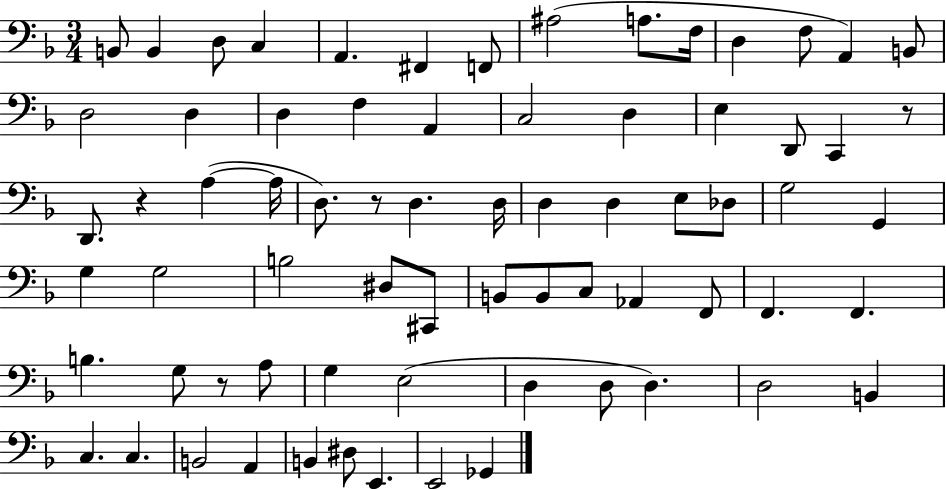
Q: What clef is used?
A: bass